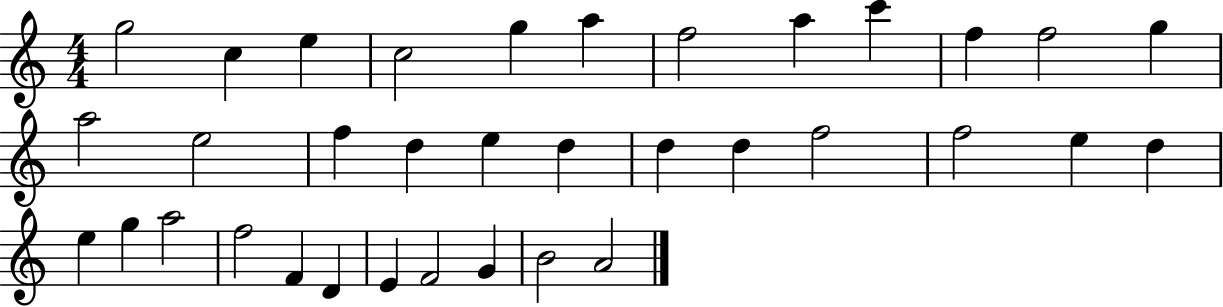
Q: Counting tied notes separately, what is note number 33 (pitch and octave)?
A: G4